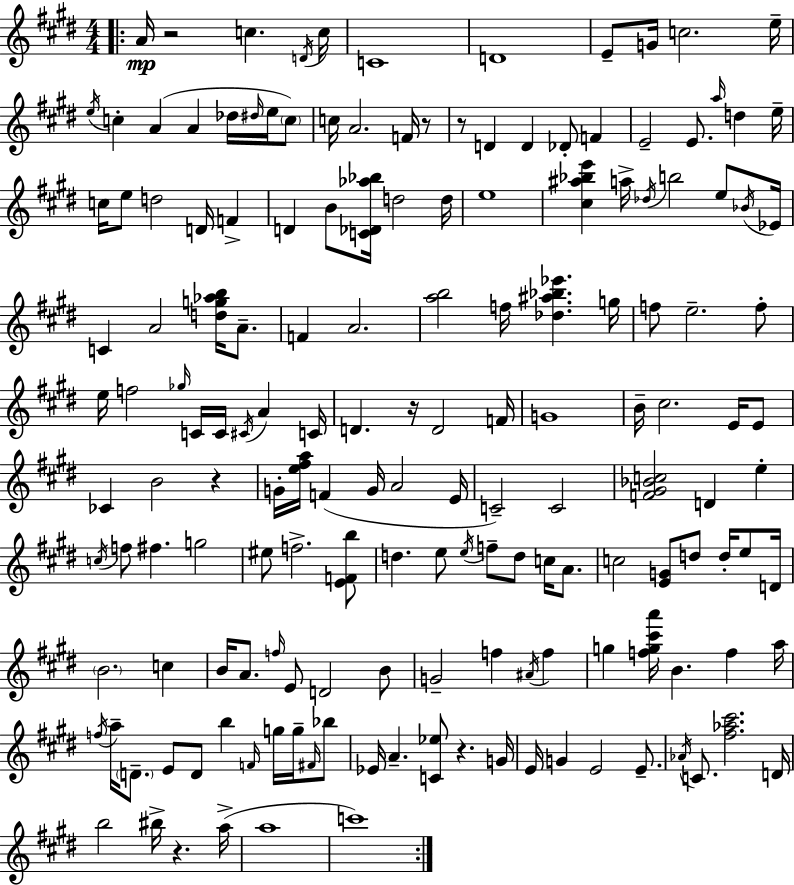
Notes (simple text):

A4/s R/h C5/q. {D4/s} C5/s C4/w D4/w E4/e G4/s C5/h. E5/s {E5/s} C5/q A4/q A4/q Db5/s {D#5/s} E5/s C5/e C5/s A4/h. F4/s R/e R/e D4/q D4/q Db4/e F4/q E4/h E4/e. {A5/s} D5/q E5/s C5/s E5/e D5/h D4/s F4/q D4/q B4/e [C4,Db4,Ab5,Bb5]/s D5/h D5/s E5/w [C#5,A#5,Bb5,E6]/q A5/s {Db5/s} B5/h E5/e {Bb4/s} Eb4/s C4/q A4/h [D5,G5,Ab5,B5]/s A4/e. F4/q A4/h. [A5,B5]/h F5/s [Db5,A#5,Bb5,Eb6]/q. G5/s F5/e E5/h. F5/e E5/s F5/h {Gb5/s} C4/s C4/s {C#4/s} A4/q C4/s D4/q. R/s D4/h F4/s G4/w B4/s C#5/h. E4/s E4/e Cb4/q B4/h R/q G4/s [E5,F#5,A5]/s F4/q G4/s A4/h E4/s C4/h C4/h [F4,G#4,Bb4,C5]/h D4/q E5/q {C5/s} F5/e F#5/q. G5/h E#5/e F5/h. [E4,F4,B5]/e D5/q. E5/e {E5/s} F5/e D5/e C5/s A4/e. C5/h [E4,G4]/e D5/e D5/s E5/e D4/s B4/h. C5/q B4/s A4/e. {F5/s} E4/e D4/h B4/e G4/h F5/q {A#4/s} F5/q G5/q [F5,G5,C#6,A6]/s B4/q. F5/q A5/s {F5/s} A5/s D4/e. E4/e D4/e B5/q {F4/s} G5/s G5/s {F#4/s} Bb5/e Eb4/s A4/q. [C4,Eb5]/e R/q. G4/s E4/s G4/q E4/h E4/e. {Ab4/s} C4/e. [F#5,Ab5,C#6]/h. D4/s B5/h B#5/s R/q. A5/s A5/w C6/w